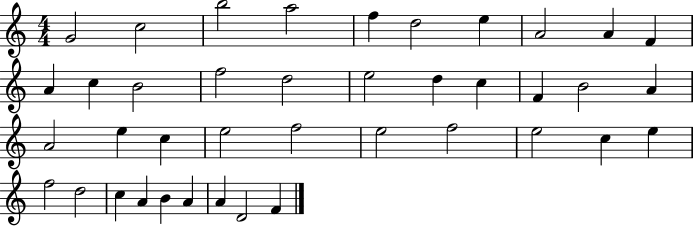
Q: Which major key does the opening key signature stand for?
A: C major